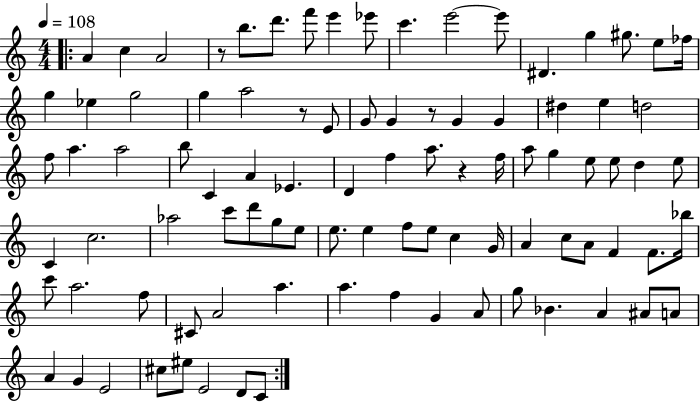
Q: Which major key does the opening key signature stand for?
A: C major